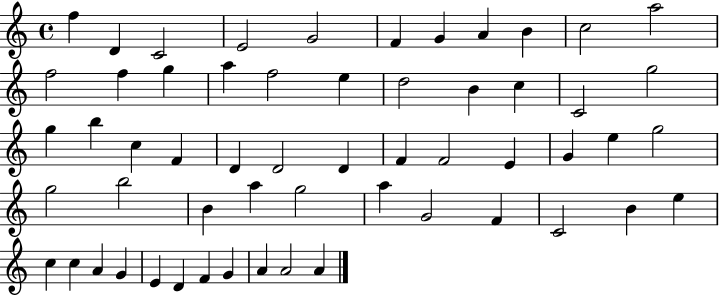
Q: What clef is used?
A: treble